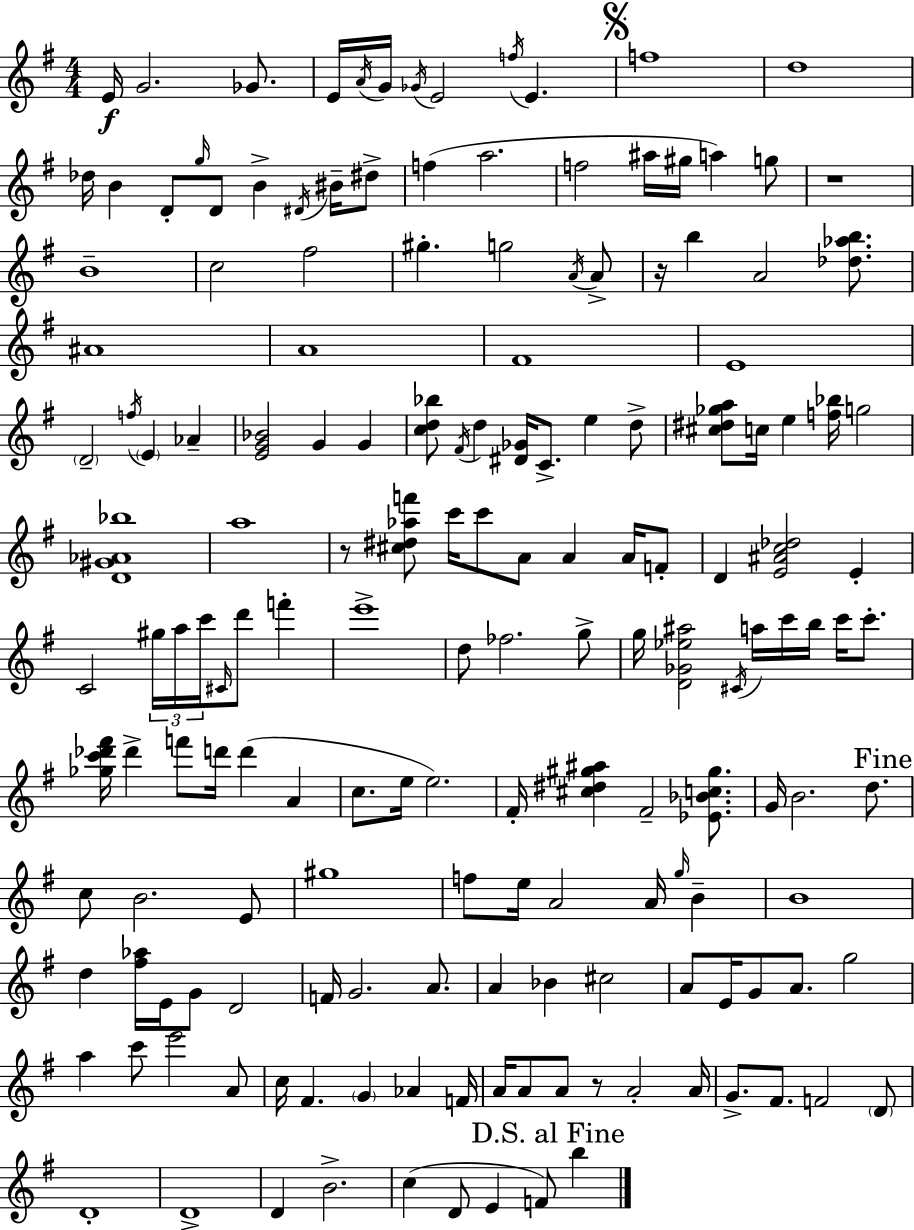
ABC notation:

X:1
T:
M:4/4
L:1/8
K:G
!f!E/2 G6 _G3/2 | E/2 {/A/2} G/2 {/_G/2} E4 {/=f/2} E3 !segno!| =f8 | d8 |
_d/2 B2 .=D {g/2} =D !accent!B2 {/^D/2} !tenuto!^B/2 !accent!^d | (=f2 a6 | =f4 ^a/2 ^g/2 =a2) =g | z8 |
!tenuto!B8 | c4 f4 | .^g3 =g4 {/A/2} !accent!A | z/2 b2 A4 [_d_ab]3/2 |
^A8 | A8 | F8 | E8 |
!tenuto!D4 {/=f/2} E2 !tenuto!_A2 | [EG_B]4 G2 G2 | [cd_b] {/F/2} d2 [^D_G]/2 !accent!C3/2 e2 !accent!=d | [^c^d_ga] =c/2 e2 [=f_b]/2 =g4 |
[D^G_A_b]8 | a8 | z [^c^d_a=f'] =c'/2 =c' =A =A2 =A/2 .=F | D2 [E^Ac_d]4 .E2 |
C4 (3^g/2 a/2 c'/2 {^C/2} d' .=f'2 | !accent!e'8 | d _f6 !accent!g | g/2 [D_G_e^a]4 {/^C/2} =a/2 =c'/2 b/2 =c'/2 .=c'3/2 |
[_gc'_d'f']/2 !accent!_d'2 =f' =d'/2 (=d'2 A2 | c3/2 e/2 e6) | .F/2 [^c^d^g^a]2 !tenuto!F4 [_E_B=c^g]3/2 | G/2 B6 d3/2 "^Fine"|
c B6 E | ^g8 | =f e/2 A4 A/2 {g/2} !tenuto!B2 | B8 |
d2 [f_a]/2 E/2 G D4 | =F/2 G6 A3/2 | A2 _B2 ^c4 | A E/2 G A3/2 g4 |
a2 c' e'4 A | c/2 F3 G2 _A2 =F/2 | A/2 A A z .A4 A/2 | !accent!G3/2 F3/2 =F4 D |
.D8 | !accent!D8 | D2 !accent!B6 | (c2 D E2 =F) b2 "^D.S. al Fine"|]